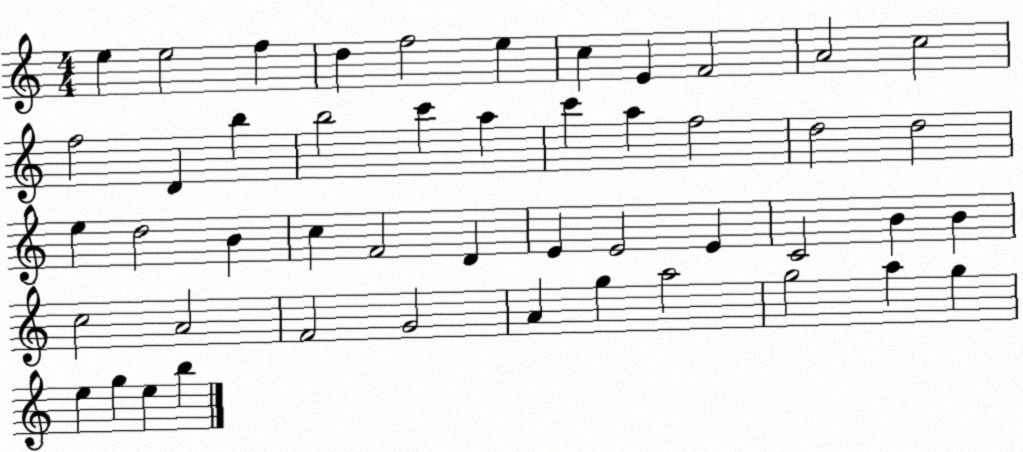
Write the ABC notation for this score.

X:1
T:
M:4/4
L:1/8
K:C
e2 e4 f2 | d2 f4 e2 | c2 E2 F4 | A4 c4 |
f4 D2 b2 | b4 c'2 a2 | c'2 a2 f4 | d4 d4 |
e2 d4 B2 | c2 F4 D2 | E2 E4 E2 | C4 B2 B2 |
c4 A4 | F4 G4 | A2 g2 a4 | g4 a2 g2 |
e2 g2 e2 b2 |]